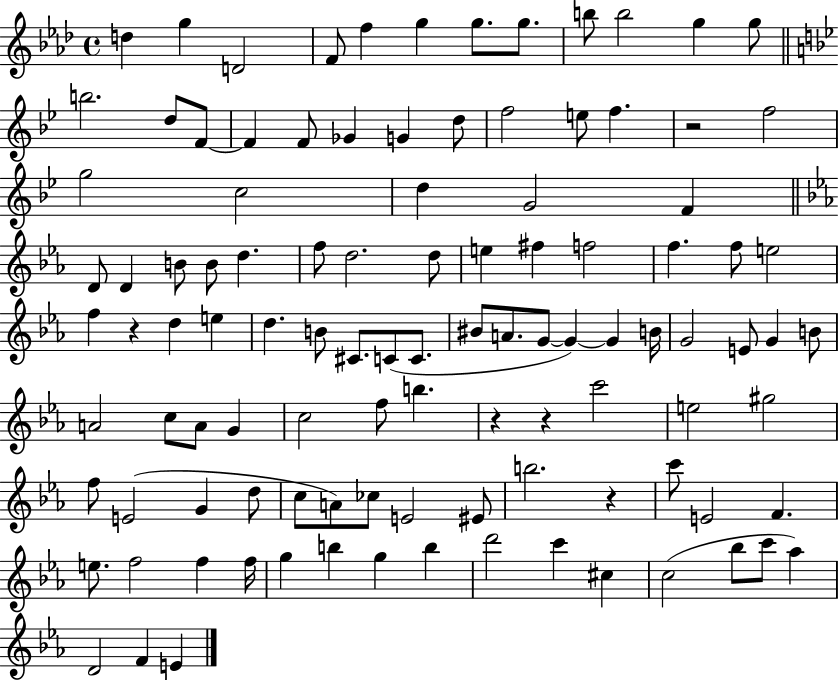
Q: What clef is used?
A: treble